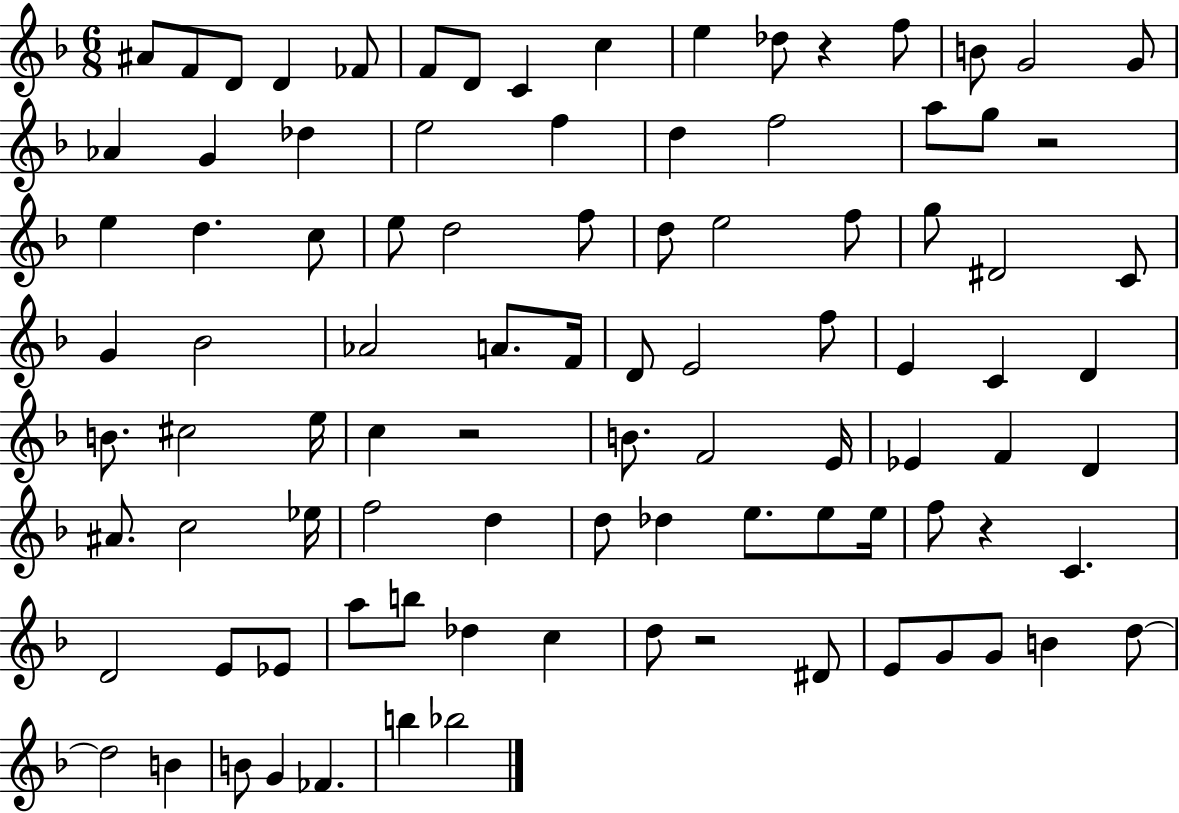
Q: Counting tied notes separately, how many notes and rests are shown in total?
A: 95